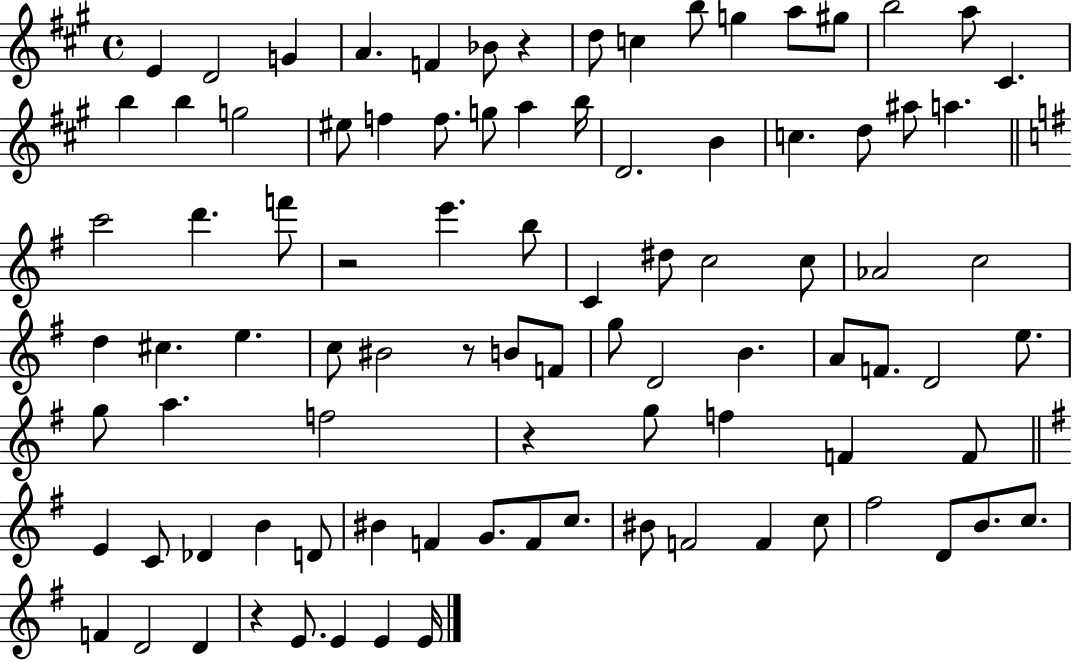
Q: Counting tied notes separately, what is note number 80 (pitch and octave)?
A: C5